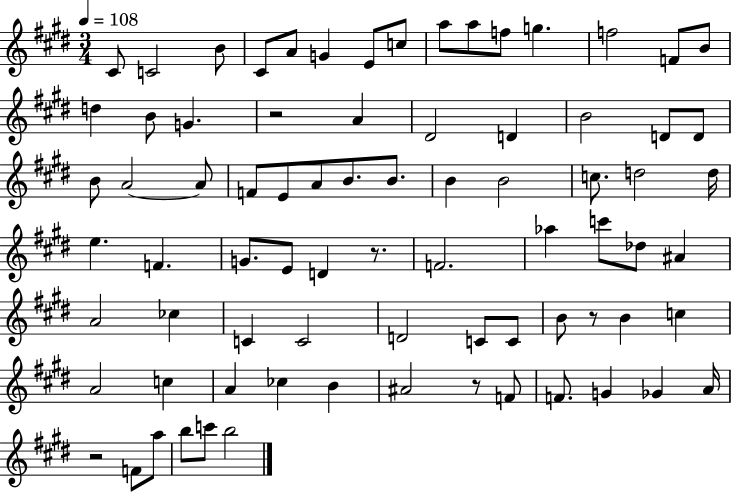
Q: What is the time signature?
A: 3/4